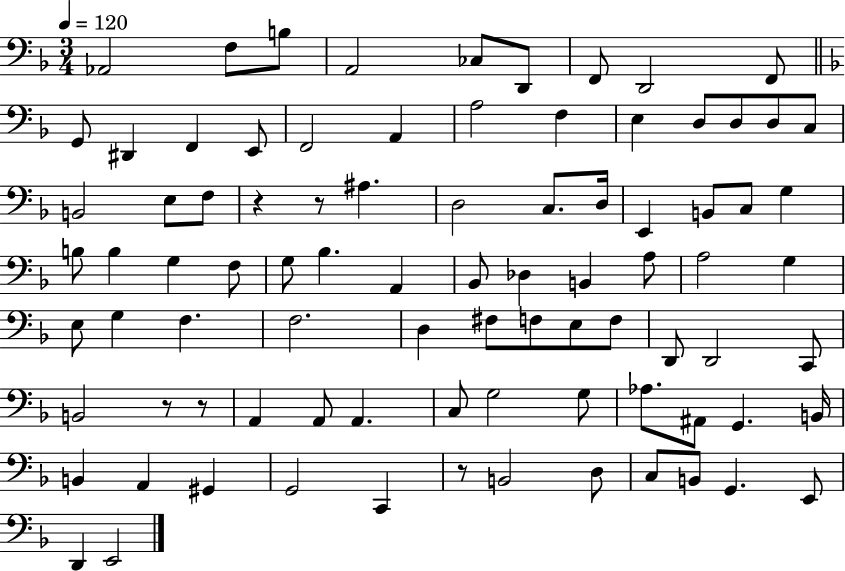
X:1
T:
M:3/4
L:1/8
Q:1/4=120
K:F clef=bass
_A,,4 F, =B, | A,,4 _C, D,, | F,, D,,4 F,, ||
K:F clef=bass
G,, ^D,,2 F,,2 E,, | F,,4 A,,2 | A,4 F,2 | E,2 D, D, D, C, |
=B,,4 E, F, | z2 z ^A,3 | D,4 C,3/2 D,/2 | E,,2 =B,, C, G,2 |
=B, =B,2 G,2 F, | G, B,3 A,,2 | B,, _D,2 =B,,2 A, | A,4 G,2 |
E, G,2 F,3 | F,6 | D,2 ^F, =F, E, =F, | D,, D,,4 C,, |
=B,,4 z z | A,,2 A,, A,,3 | C, G,4 G, | _A,3/2 ^A,, G,,3 =B,,/2 |
=B,,2 A,,2 ^G,,2 | G,,4 C,,2 | z =B,,4 D, | C, =B,, G,,3 E,, |
D,,2 E,,4 |]